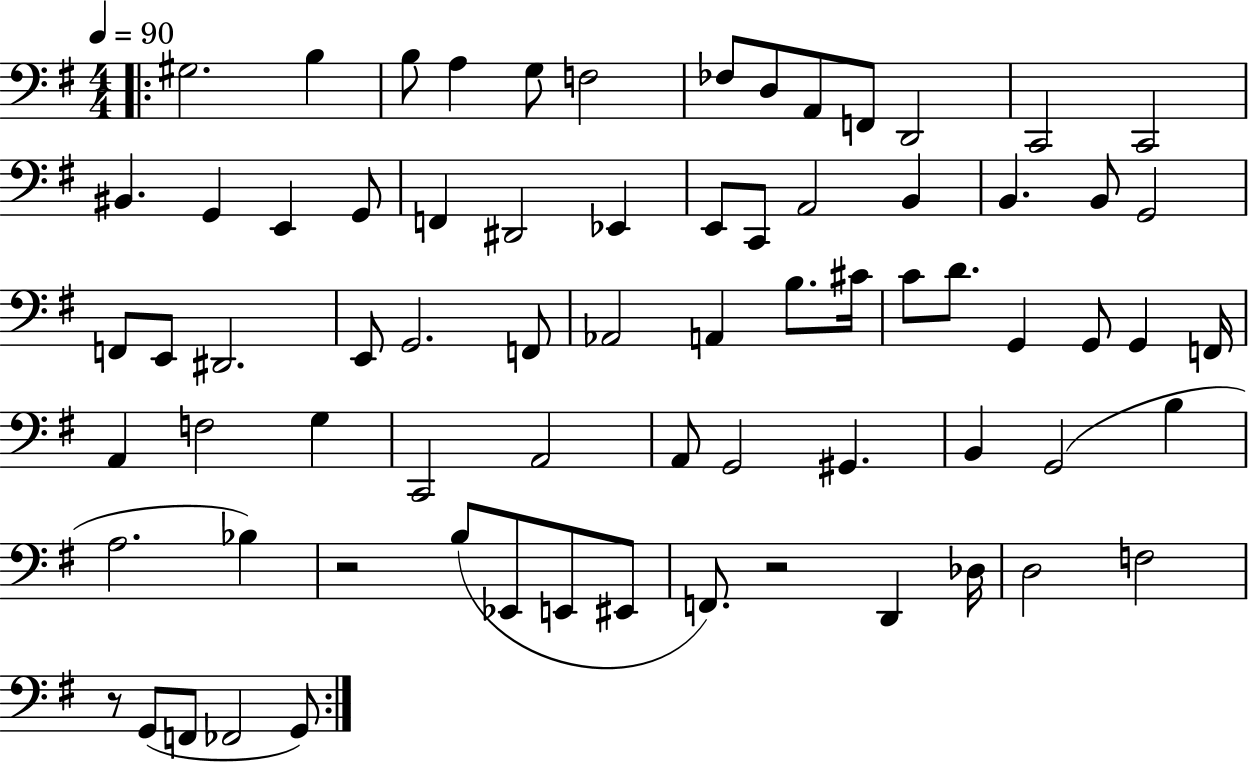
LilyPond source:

{
  \clef bass
  \numericTimeSignature
  \time 4/4
  \key g \major
  \tempo 4 = 90
  \repeat volta 2 { \bar ".|:" gis2. b4 | b8 a4 g8 f2 | fes8 d8 a,8 f,8 d,2 | c,2 c,2 | \break bis,4. g,4 e,4 g,8 | f,4 dis,2 ees,4 | e,8 c,8 a,2 b,4 | b,4. b,8 g,2 | \break f,8 e,8 dis,2. | e,8 g,2. f,8 | aes,2 a,4 b8. cis'16 | c'8 d'8. g,4 g,8 g,4 f,16 | \break a,4 f2 g4 | c,2 a,2 | a,8 g,2 gis,4. | b,4 g,2( b4 | \break a2. bes4) | r2 b8( ees,8 e,8 eis,8 | f,8.) r2 d,4 des16 | d2 f2 | \break r8 g,8( f,8 fes,2 g,8) | }
}